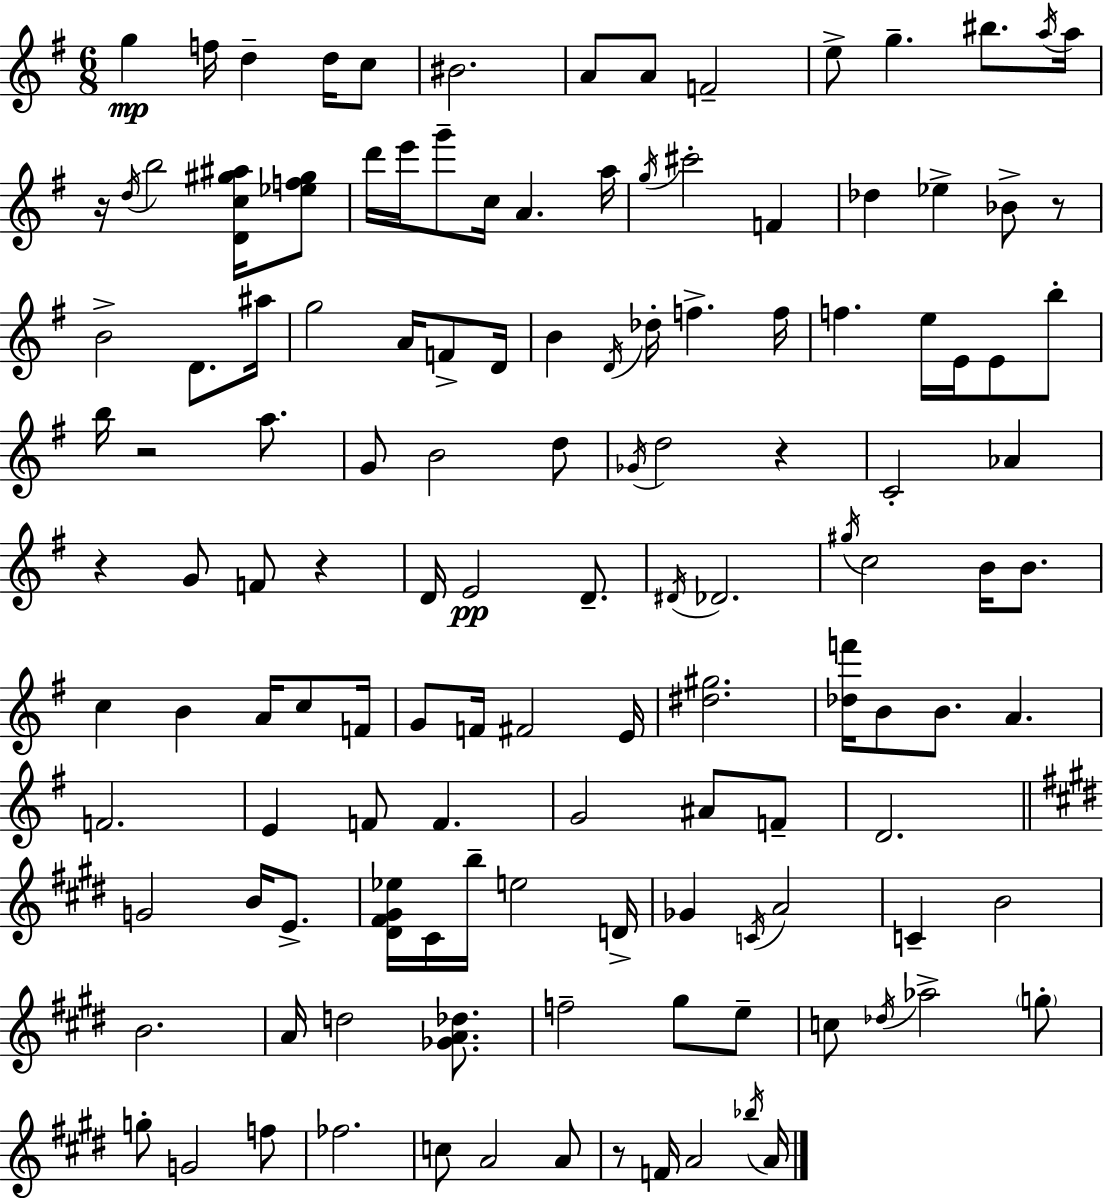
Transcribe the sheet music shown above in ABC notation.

X:1
T:
M:6/8
L:1/8
K:Em
!mp!g2 =f/2 !tenuto!d2 d/2 c | ^B6 | A A !tenuto!=F4 | !accent!e !tenuto!g3 ^b3/2 {/a/2} a/2 |
z/2 {/d/2} b4 [Dc^g^a]/2 [_e=f^g] | d'/2 e'/2 !tenuto!g' c/2 A3 a/2 | {/g/2} .^c'4 =F2 | _d2 !accent!_e2 !accent!_B z |
!accent!B4 D3/2 ^a/2 | g4 A/2 !accent!=F D/2 | B2 {/D/2} ._d/2 !accent!=f3 =f/2 | =f3 e/2 E/2 E .b |
b/2 z4 a3/2 | G B4 d | {/_G/2} d4 z2 | .C4 _A2 |
z2 G =F z2 | D/2 !pp!E4 !tenuto!D3/2 | {/^D/2} _D6 | {/^g/2} c4 B/2 B3/2 |
c2 B2 A/2 c =F/2 | G =F/2 ^F4 E/2 | [^d^g]6 | [_d=f']/2 B B3/2 A3 |
=F6 | E2 =F =F3 | G4 ^A !tenuto!=F | D6 ||
K:E
=G4 B/2 !accent!E3/2 | [DFG_e]/2 C/2 !tenuto!b/2 =e4 !accent!=D/2 | _G2 {/=C/2} A4 | !tenuto!=C2 B4 |
B6 | A/2 =d4 [_GA_d]3/2 | !tenuto!=f4 g !tenuto!e | =c {/_d/2} !accent!_a4 .=g |
.=g =G4 =f | _f6 | =c A4 A | z =F/2 A4 {/_b/2} A/2 |]